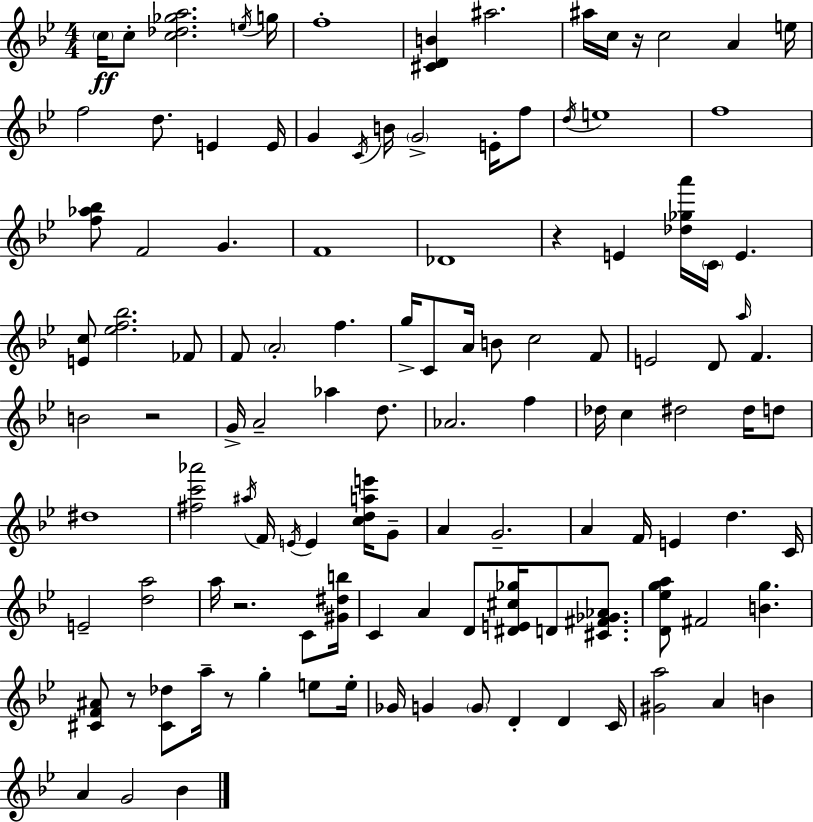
{
  \clef treble
  \numericTimeSignature
  \time 4/4
  \key g \minor
  \parenthesize c''16\ff c''8-. <c'' des'' ges'' a''>2. \acciaccatura { e''16 } g''16 | f''1-. | <cis' d' b'>4 ais''2. | ais''16 c''16 r16 c''2 a'4 e''16 | \break f''2 d''8. e'4 e'16 | g'4 \acciaccatura { c'16 } b'16 \parenthesize g'2-> e'16-. f''8 | \acciaccatura { d''16 } e''1 | f''1 | \break <f'' aes'' bes''>8 f'2 g'4. | f'1 | des'1 | r4 e'4 <des'' ges'' a'''>16 \parenthesize c'16 e'4. | \break <e' c''>8 <ees'' f'' bes''>2. fes'8 | f'8 \parenthesize a'2-. f''4. | g''16-> c'8 a'16 b'8 c''2 f'8 | e'2 d'8 \grace { a''16 } f'4. | \break b'2 r2 | g'16-> a'2-- aes''4 d''8. | aes'2. f''4 | des''16 c''4 dis''2 dis''16 d''8 | \break dis''1 | <fis'' c''' aes'''>2 \acciaccatura { ais''16 } f'16 \acciaccatura { e'16 } e'4 <c'' d'' a'' e'''>16 g'8-- | a'4 g'2.-- | a'4 f'16 e'4 d''4. c'16 | \break e'2-- <d'' a''>2 | a''16 r2. c'8 <gis' dis'' b''>16 | c'4 a'4 d'8 <dis' e' cis'' ges''>16 d'8 <cis' fis' ges' aes'>8. | <d' ees'' g'' a''>8 fis'2 <b' g''>4. | \break <cis' f' ais'>8 r8 <cis' des''>8 a''16-- r8 g''4-. e''8 e''16-. | ges'16 g'4 \parenthesize g'8 d'4-. d'4 c'16 | <gis' a''>2 a'4 b'4 | a'4 g'2 bes'4 | \break \bar "|."
}